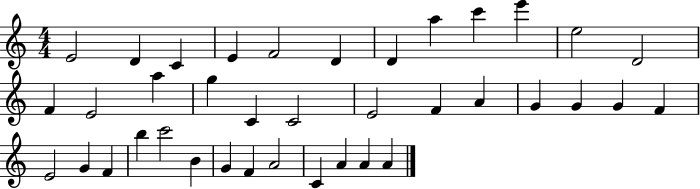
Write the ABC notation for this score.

X:1
T:
M:4/4
L:1/8
K:C
E4 D2 C2 | E2 F4 D2 | D2 a2 c'2 e'2 | e4 D4 |
F2 E4 a2 | g2 C2 C4 | E4 F2 A2 | G2 G2 G2 F2 |
E4 G2 F2 | b2 c'4 B2 | G2 F2 A4 | C2 A2 A2 A2 |]